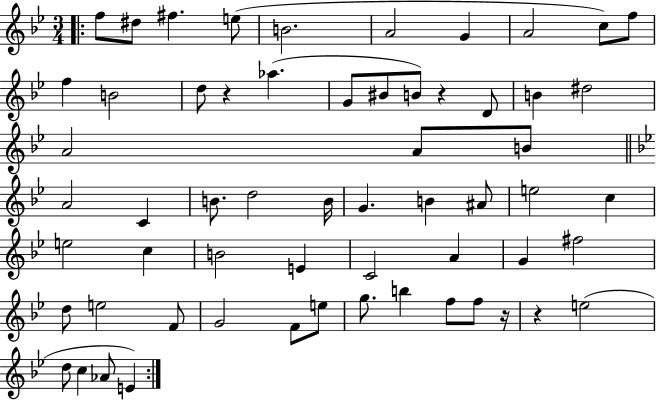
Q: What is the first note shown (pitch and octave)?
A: F5